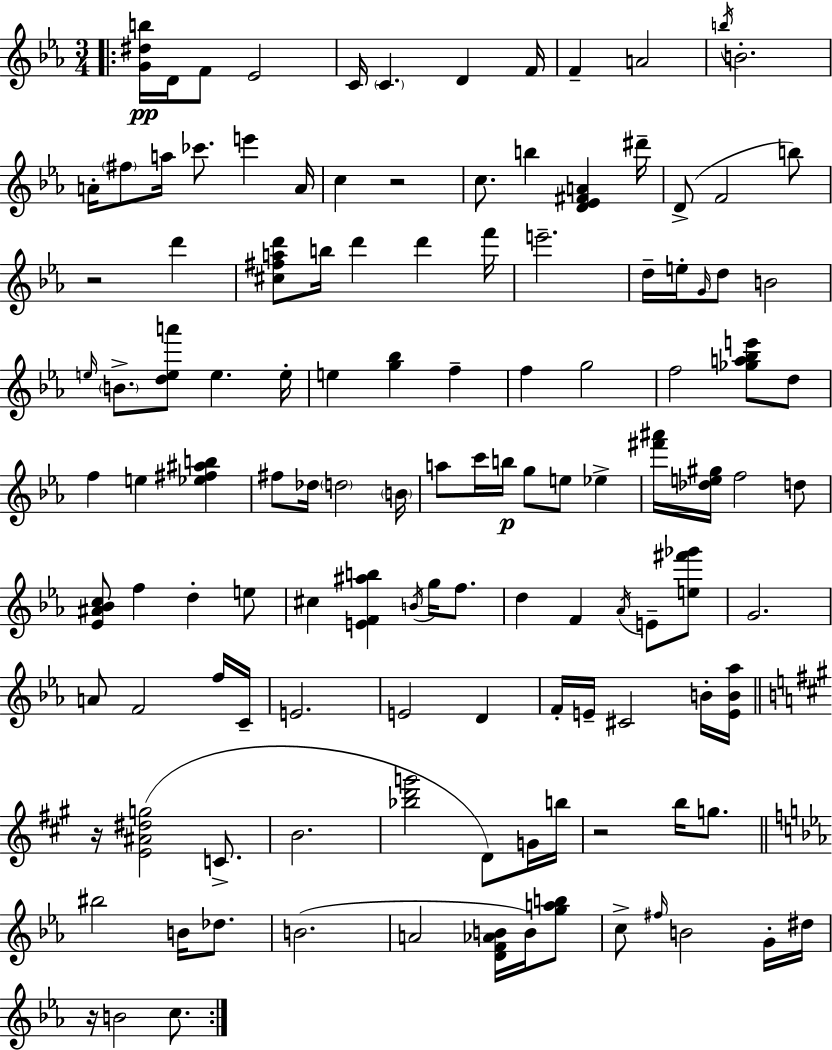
[G4,D#5,B5]/s D4/s F4/e Eb4/h C4/s C4/q. D4/q F4/s F4/q A4/h {B5/s} B4/h. A4/s F#5/e A5/s Cb6/e. E6/q A4/s C5/q R/h C5/e. B5/q [D4,Eb4,F#4,A4]/q D#6/s D4/e F4/h B5/e R/h D6/q [C#5,F#5,A5,D6]/e B5/s D6/q D6/q F6/s E6/h. D5/s E5/s {G4/s} D5/e B4/h {E5/s} B4/e. [D5,E5,A6]/e E5/q. E5/s E5/q [G5,Bb5]/q F5/q F5/q G5/h F5/h [Gb5,A5,Bb5,E6]/e D5/e F5/q E5/q [Eb5,F#5,A#5,B5]/q F#5/e Db5/s D5/h B4/s A5/e C6/s B5/s G5/e E5/e Eb5/q [F#6,A#6]/s [Db5,E5,G#5]/s F5/h D5/e [Eb4,A#4,Bb4,C5]/e F5/q D5/q E5/e C#5/q [E4,F4,A#5,B5]/q {B4/s} G5/s F5/e. D5/q F4/q {Ab4/s} E4/e [E5,F#6,Gb6]/e G4/h. A4/e F4/h F5/s C4/s E4/h. E4/h D4/q F4/s E4/s C#4/h B4/s [E4,B4,Ab5]/s R/s [E4,A#4,D#5,G5]/h C4/e. B4/h. [Bb5,D6,G6]/h D4/e G4/s B5/s R/h B5/s G5/e. B#5/h B4/s Db5/e. B4/h. A4/h [D4,F4,Ab4,B4]/s B4/s [G5,A5,B5]/e C5/e {F#5/s} B4/h G4/s D#5/s R/s B4/h C5/e.